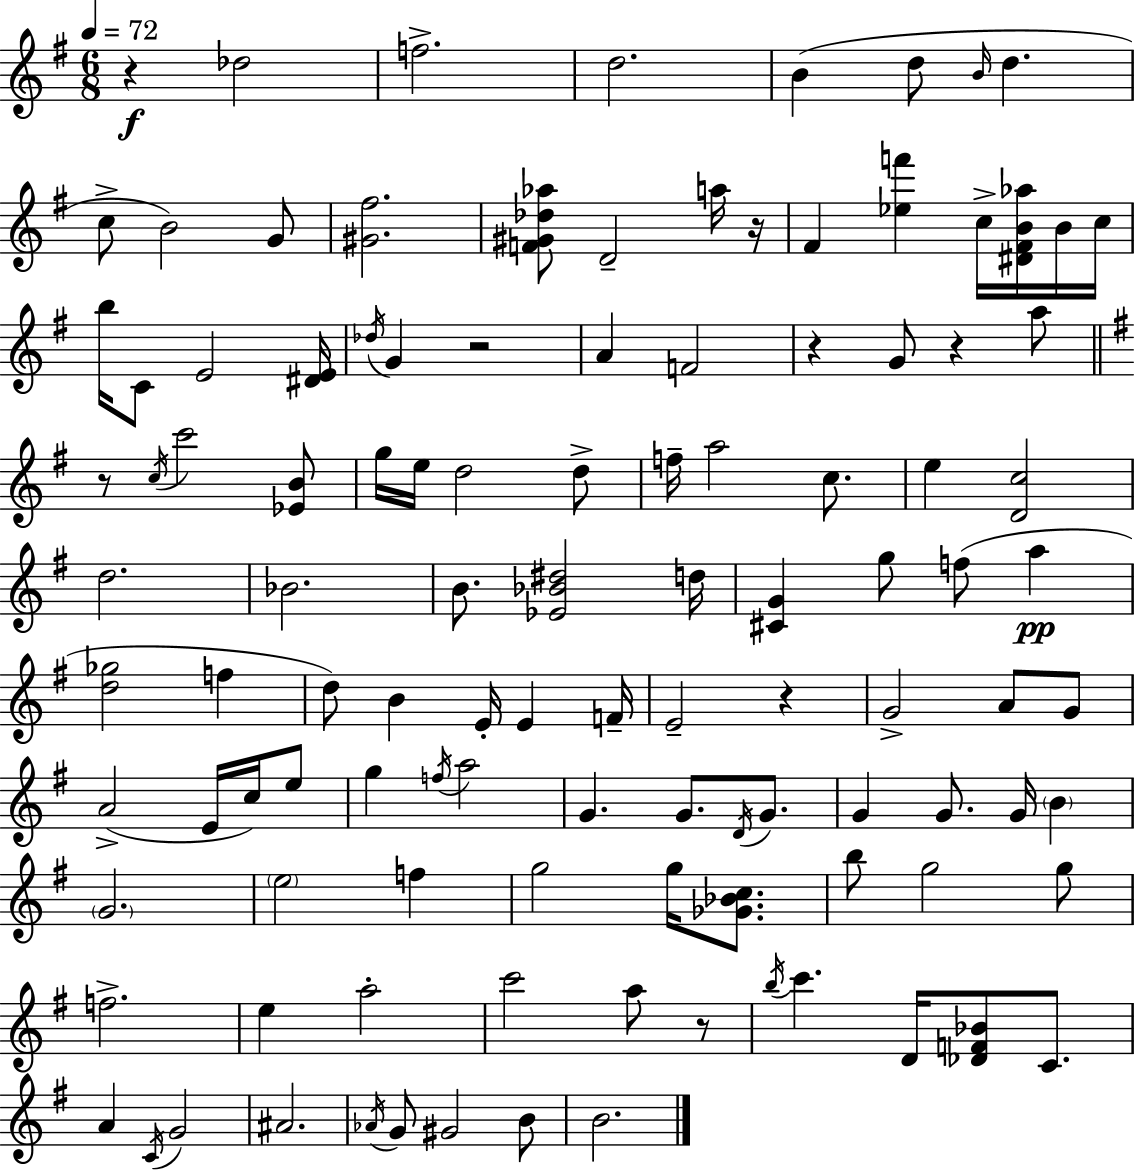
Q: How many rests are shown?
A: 8